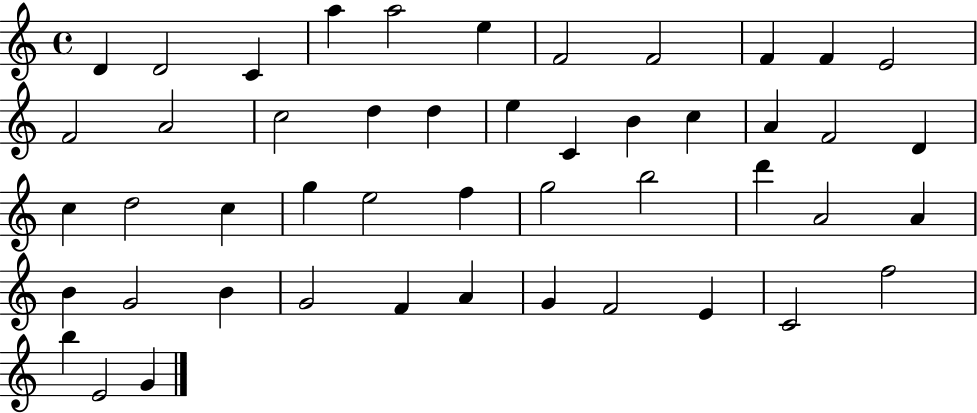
X:1
T:
M:C
L:1/8
K:C
D2 D4 C2 | a2 a4 e2 | F4 F4 | F2 F2 E4 |
F4 A4 | c4 d2 d2 | e2 C2 B2 c2 | A2 F4 D2 |
c2 d4 c2 | g2 e4 f2 | g4 b4 | d'2 A4 A2 |
B2 G4 B2 | G4 F2 A2 | G2 F4 E2 | C4 f4 |
b2 E4 G2 |]